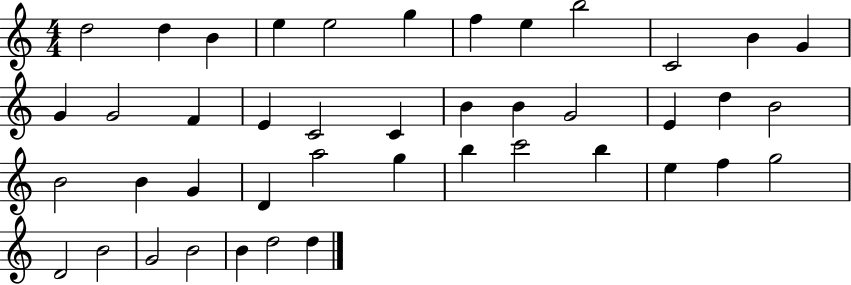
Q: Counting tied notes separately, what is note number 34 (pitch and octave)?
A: E5